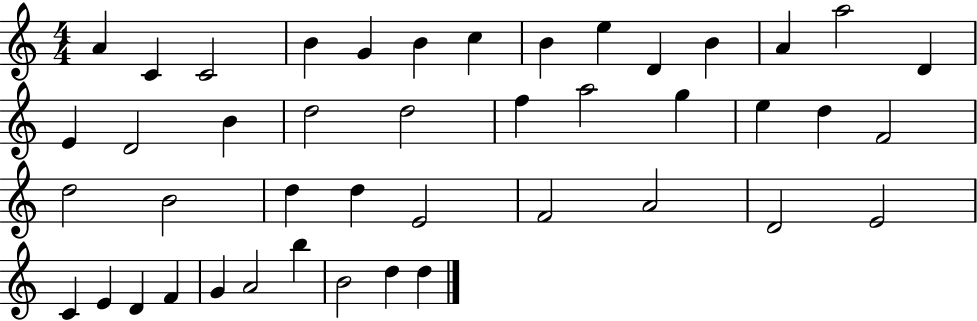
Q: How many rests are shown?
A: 0